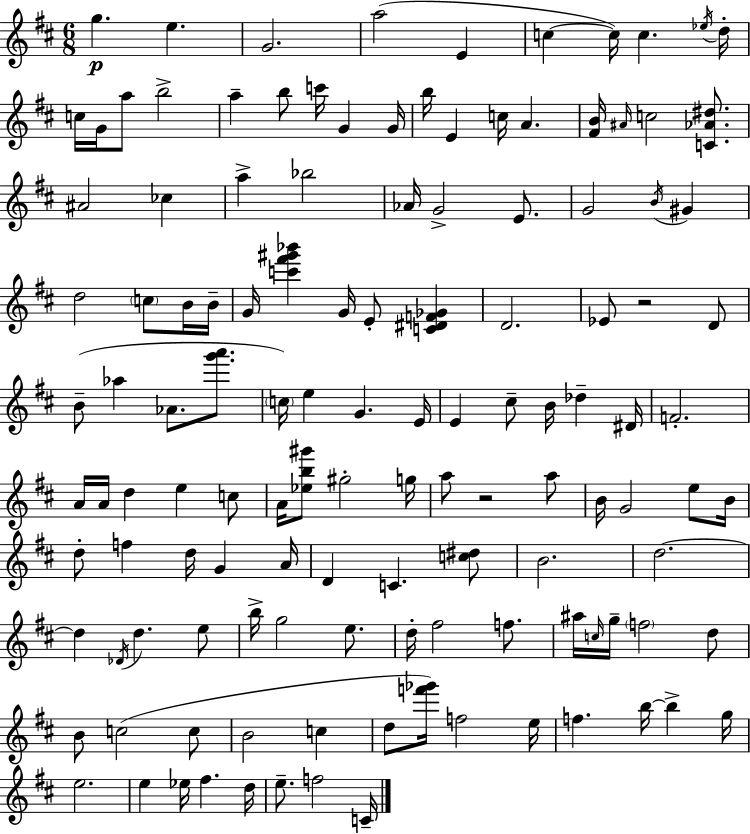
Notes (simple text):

G5/q. E5/q. G4/h. A5/h E4/q C5/q C5/s C5/q. {Eb5/s} D5/s C5/s G4/s A5/e B5/h A5/q B5/e C6/s G4/q G4/s B5/s E4/q C5/s A4/q. [F#4,B4]/s {A#4/s} C5/h [C4,Ab4,D#5]/e. A#4/h Cb5/q A5/q Bb5/h Ab4/s G4/h E4/e. G4/h {B4/s} G#4/q D5/h C5/e B4/s B4/s G4/s [C6,F#6,G#6,Bb6]/q G4/s E4/e [C4,D#4,F4,Gb4]/q D4/h. Eb4/e R/h D4/e B4/e Ab5/q Ab4/e. [G6,A6]/e. C5/s E5/q G4/q. E4/s E4/q C#5/e B4/s Db5/q D#4/s F4/h. A4/s A4/s D5/q E5/q C5/e A4/s [Eb5,B5,G#6]/e G#5/h G5/s A5/e R/h A5/e B4/s G4/h E5/e B4/s D5/e F5/q D5/s G4/q A4/s D4/q C4/q. [C5,D#5]/e B4/h. D5/h. D5/q {Db4/s} D5/q. E5/e B5/s G5/h E5/e. D5/s F#5/h F5/e. A#5/s {C5/s} G5/s F5/h D5/e B4/e C5/h C5/e B4/h C5/q D5/e [F6,Gb6]/s F5/h E5/s F5/q. B5/s B5/q G5/s E5/h. E5/q Eb5/s F#5/q. D5/s E5/e. F5/h C4/s